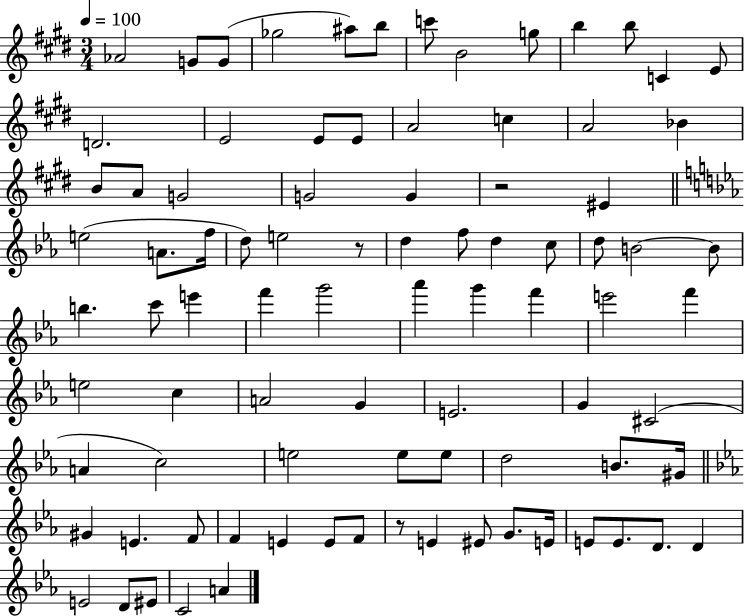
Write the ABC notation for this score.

X:1
T:
M:3/4
L:1/8
Q:1/4=100
K:E
_A4 =G (=G | _g4 ^a) b | =c' B4 =g | b2 b =C2 E |
=D6 | E4 E E | A4 =c2 | A4 _B2 |
B A =G4 | =G4 =G2 | z4 ^E2 ||
K:Cm
(=e4 =A3/2 f/2 | d) =e4 z | d2 f d2 c | d =B4- =B |
=b3 c' =e'2 | f'2 g'4 | a'2 g'2 f'2 | =e'4 f'2 |
=e4 c2 | =A4 G2 | =E6 | G2 (^C4 |
=A2 c4) | =e4 =e =e | d4 =B3/2 ^G/2 ||
K:Eb
^G2 =E3 F | F2 =E2 =E F | z =E2 ^E G3/2 =E/2 | =E =E3/2 D3/2 D2 |
=E4 D ^E | C4 =A2 |]